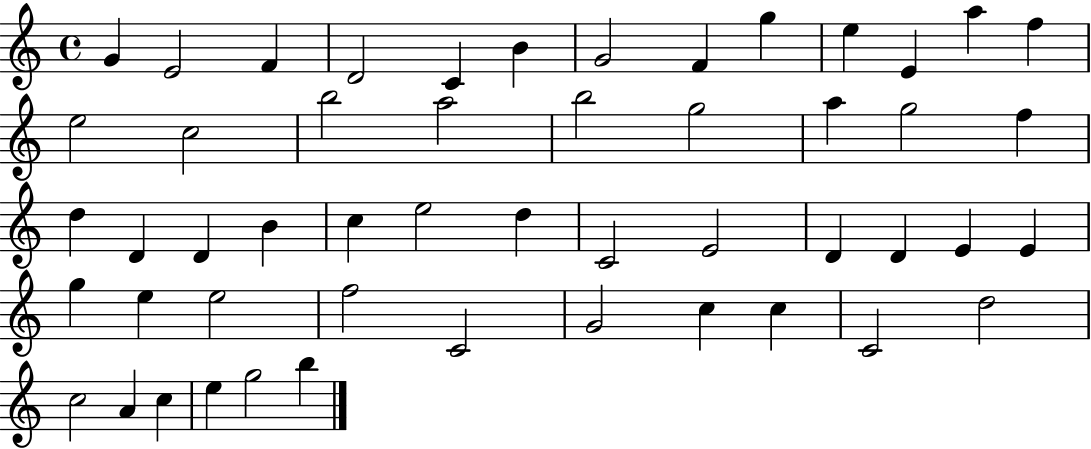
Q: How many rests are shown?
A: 0